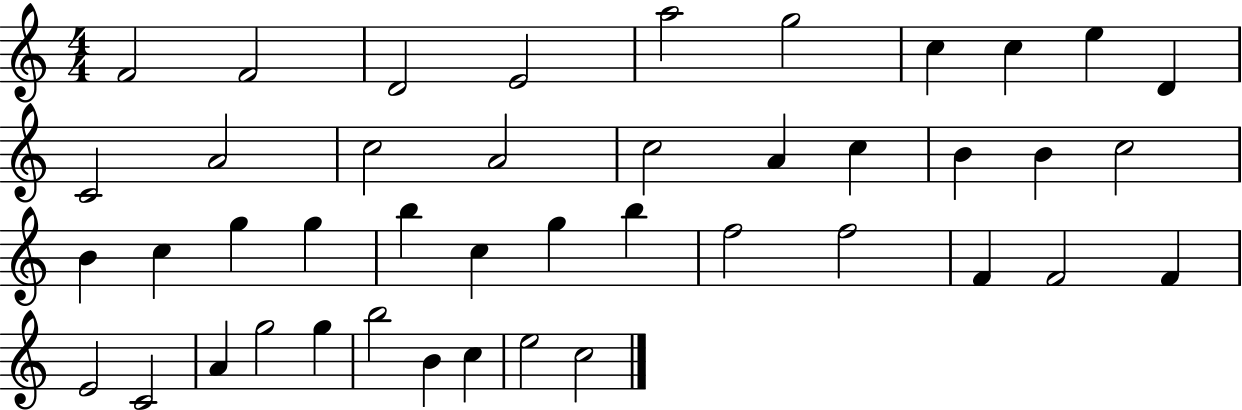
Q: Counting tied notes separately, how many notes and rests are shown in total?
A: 43